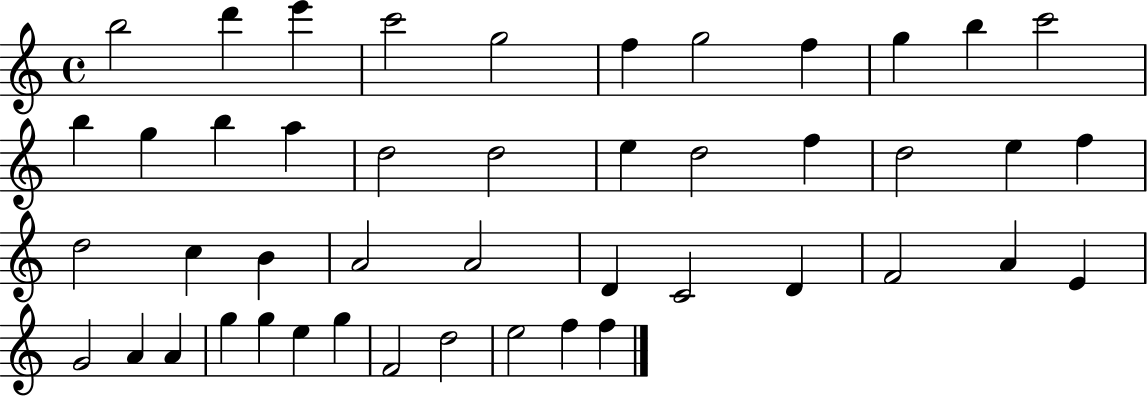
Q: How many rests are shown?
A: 0